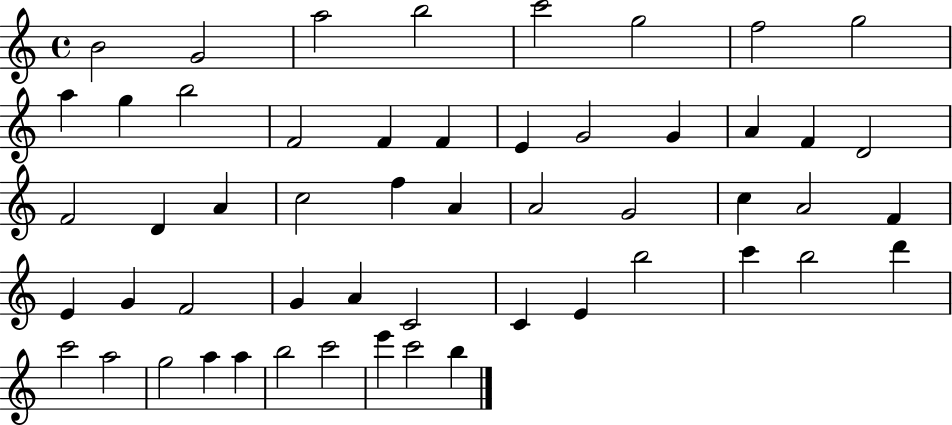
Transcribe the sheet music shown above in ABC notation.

X:1
T:
M:C
L:1/8
K:C
B4 G4 | a4 b4 | c'4 g4 | f4 g4 |
a2 g2 b4 | F4 F2 F2 | E2 G4 G2 | A2 F2 D4 |
F4 D2 A2 | c4 f2 A2 | A4 G4 | c2 A4 F2 |
E2 G2 F4 | G2 A2 C4 | C2 E2 b4 | c'2 b4 d'2 |
c'4 a4 | g4 a2 a2 | b4 c'4 | e'2 c'4 b2 |]